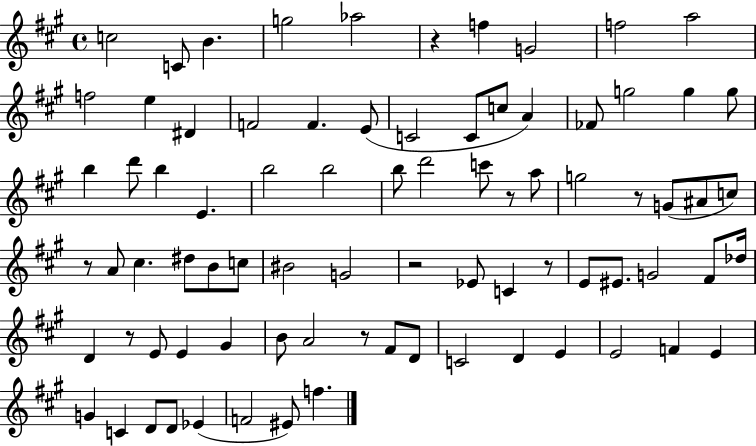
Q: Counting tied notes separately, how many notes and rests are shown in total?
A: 81